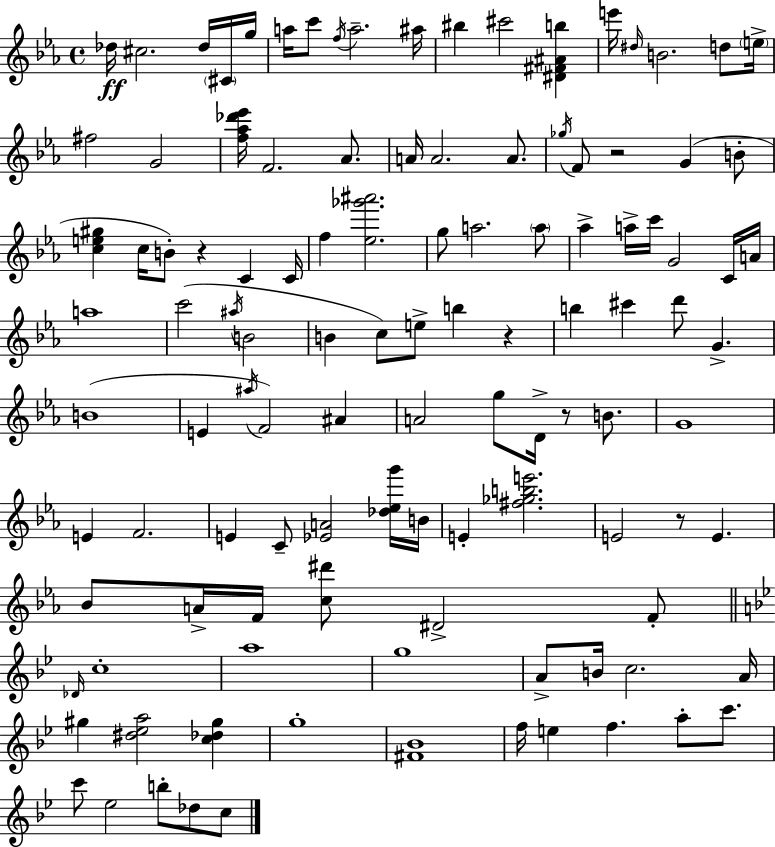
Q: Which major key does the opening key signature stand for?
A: Eb major